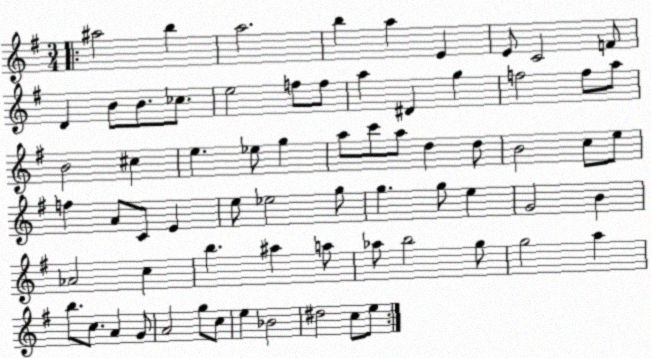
X:1
T:
M:3/4
L:1/8
K:G
|: ^a4 b2 | a6 | b2 a2 E2 | E C4 =F |
D2 B B3/2 _c3/2 | e4 =f =f | a2 ^D2 g2 | =f4 =f a |
B4 ^c2 | e3 _e g2 | a c' a d2 d | B4 c e |
=f2 A C E2 | e _e4 g | g3 g e2 | G4 B2 |
_A4 c2 | b3 ^a2 =a | _a b4 g | g4 a2 |
b3/2 c3/2 A2 G | A4 g c | e2 _B4 | ^d4 c e :|